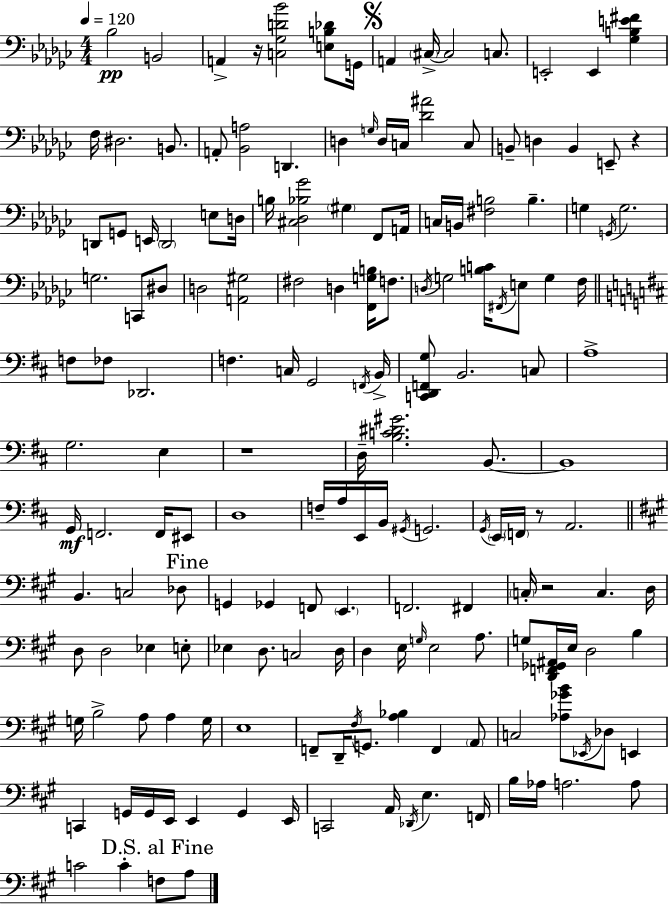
Bb3/h B2/h A2/q R/s [C3,Gb3,D4,Bb4]/h [E3,B3,Db4]/e G2/s A2/q C#3/s C#3/h C3/e. E2/h E2/q [Gb3,B3,E4,F#4]/q F3/s D#3/h. B2/e. A2/e [Bb2,A3]/h D2/q. D3/q {G3/s} D3/s C3/s [Db4,A#4]/h C3/e B2/e D3/q B2/q E2/e R/q D2/e G2/e E2/s D2/h E3/e D3/s B3/s [C#3,Db3,Bb3,Gb4]/h G#3/q F2/e A2/s C3/s B2/s [F#3,B3]/h B3/q. G3/q {G2/s} G3/h. G3/h. C2/e D#3/e D3/h [A2,G#3]/h F#3/h D3/q [F2,G3,B3]/s F3/e. {D3/s} G3/h [B3,C4]/s {F#2/s} E3/e G3/q F3/s F3/e Fb3/e Db2/h. F3/q. C3/s G2/h {F2/s} B2/s [C2,D2,F2,G3]/e B2/h. C3/e A3/w G3/h. E3/q R/w D3/s [B3,C4,D#4,G#4]/h. B2/e. B2/w G2/s F2/h. F2/s E#2/e D3/w F3/s A3/s E2/s B2/s {G#2/s} G2/h. {G2/s} E2/s F2/s R/e A2/h. B2/q. C3/h Db3/e G2/q Gb2/q F2/e E2/q. F2/h. F#2/q C3/s R/h C3/q. D3/s D3/e D3/h Eb3/q E3/e Eb3/q D3/e. C3/h D3/s D3/q E3/s {G3/s} E3/h A3/e. G3/e [D2,F2,Gb2,A#2]/s E3/s D3/h B3/q G3/s B3/h A3/e A3/q G3/s E3/w F2/e D2/s {F#3/s} G2/e. [A3,Bb3]/q F2/q A2/e C3/h [Ab3,Gb4,B4]/e {Eb2/s} Db3/e E2/q C2/q G2/s G2/s E2/s E2/q G2/q E2/s C2/h A2/s {Db2/s} E3/q. F2/s B3/s Ab3/s A3/h. A3/e C4/h C4/q F3/e A3/e